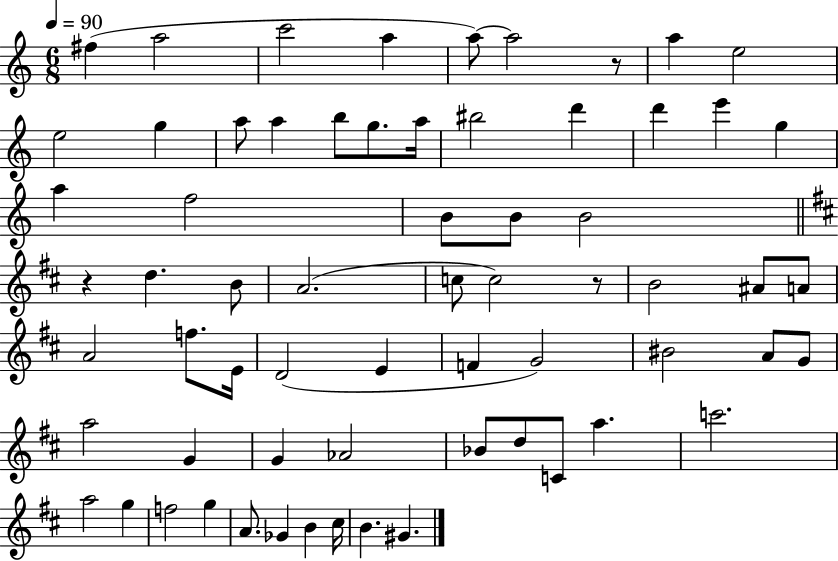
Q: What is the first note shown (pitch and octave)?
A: F#5